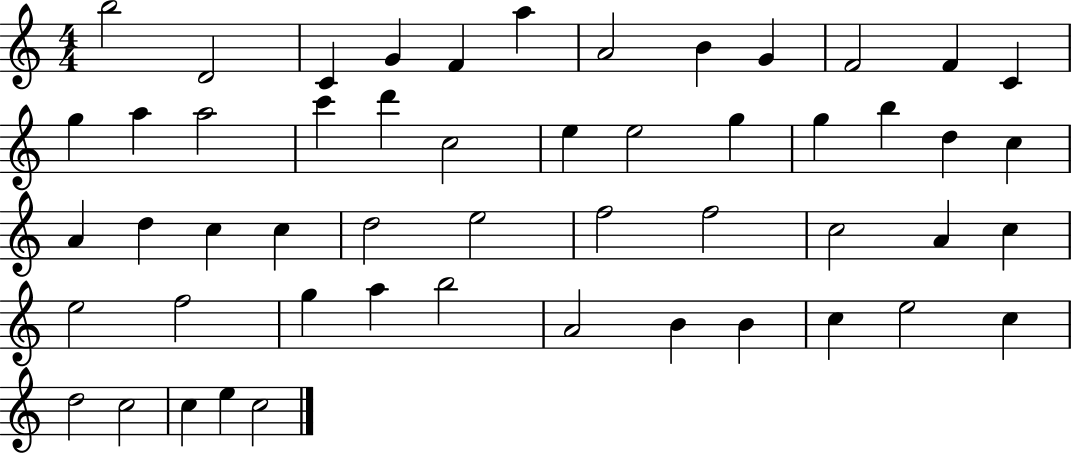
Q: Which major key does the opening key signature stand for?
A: C major